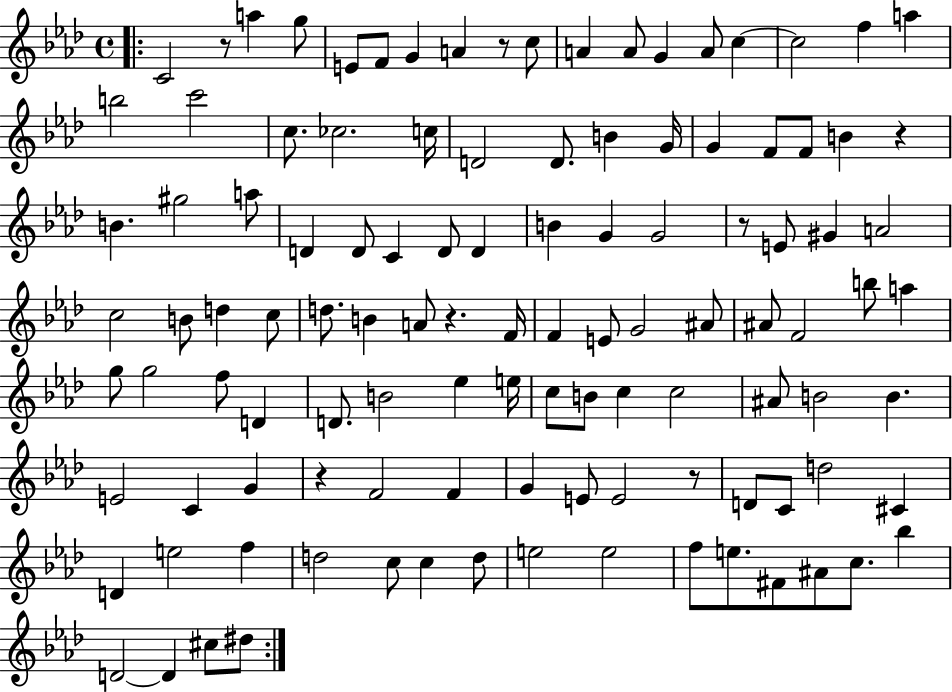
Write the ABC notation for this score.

X:1
T:
M:C
L:1/8
K:Ab
|: C4 z =a2 g | =E F G2 =A2 z c | =A2 =A G2 =A c2- | c4 f2 =a2 |
=b4 c'4 | c3/2 _c6 =c/2 | =D4 =D3/2 =B2 G/2 | G2 F F =B2 z2 |
=B3 ^g4 =a | =D2 =D C2 =D =D2 | =B2 G2 G4 | z =E ^G2 =A4 |
c4 =B =d2 c | =d3/2 =B2 =A z3 F/2 | F2 =E G4 ^A | ^A F4 =b =a2 |
g g4 f =D2 | =D3/2 =B4 e2 =e/2 | c =B c2 c4 | ^A =B4 =B3 |
=E4 C2 G2 | z2 F4 F2 | G2 =E =E4 z | =D C =d4 ^C2 |
=D2 =e4 f2 | =d4 c c2 =d | =e4 =e4 | f =e3/2 ^F ^A c3/2 b2 |
=D4- =D2 ^c ^d :|